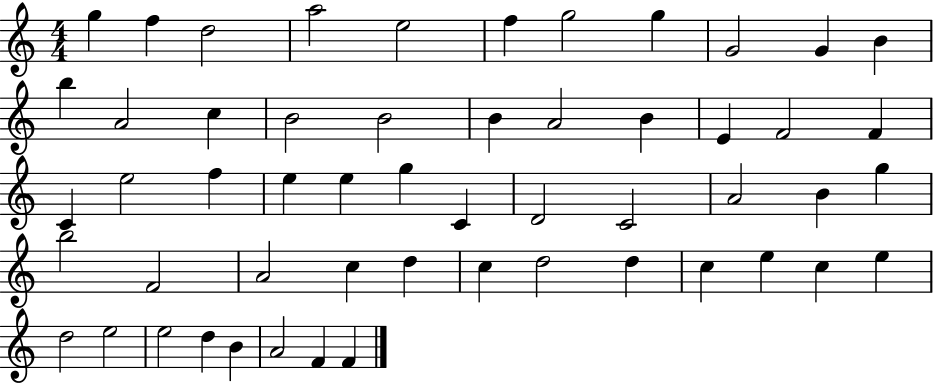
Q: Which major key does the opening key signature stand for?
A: C major